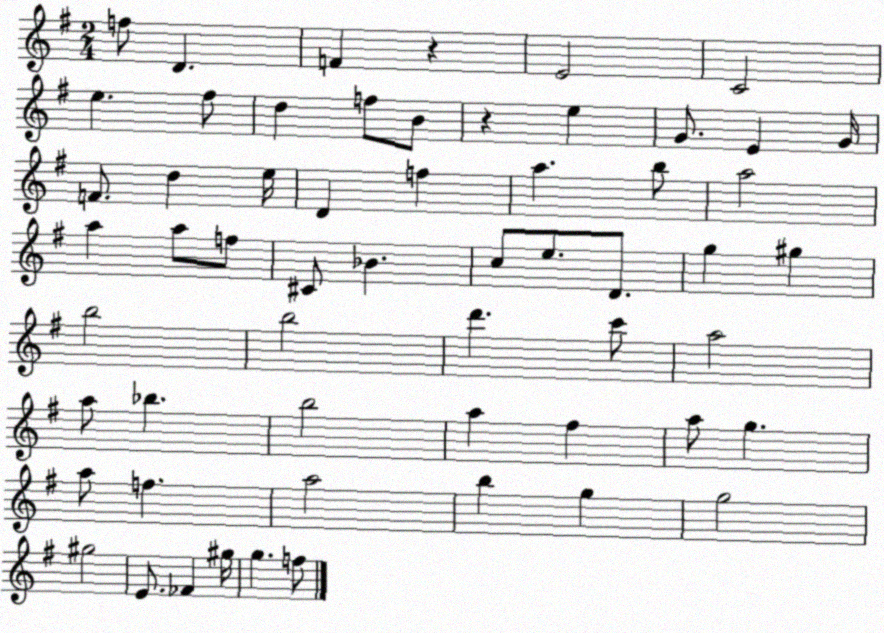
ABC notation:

X:1
T:
M:2/4
L:1/8
K:G
=f D3 | =F2 z2 | E4 | C4 |
e3 f | d2 =f B | z2 e2 | G3/2 E2 G/2 |
=F3/2 d2 e/2 | D2 =f2 | a3 b | a4 |
a2 a =f | ^C _B3 | c e3/2 D3/2 | g2 ^g2 |
b4 | b4 | d'3 c' | a4 |
a _b3 | b4 | a2 f2 | a g3 |
a =f3 | a4 | b2 g2 | g4 |
^g4 | E3/2 _F2 ^g/2 | g3 =f |]